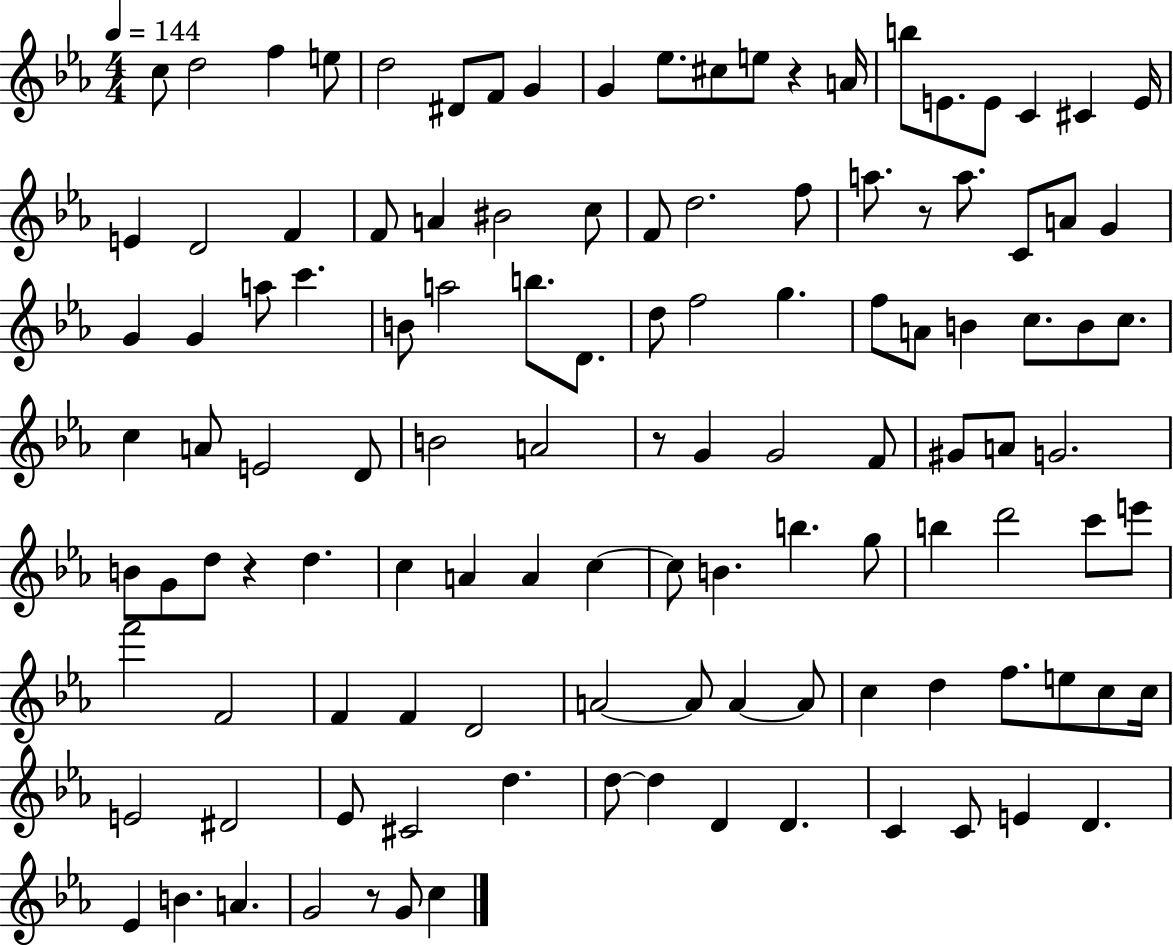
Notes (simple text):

C5/e D5/h F5/q E5/e D5/h D#4/e F4/e G4/q G4/q Eb5/e. C#5/e E5/e R/q A4/s B5/e E4/e. E4/e C4/q C#4/q E4/s E4/q D4/h F4/q F4/e A4/q B#4/h C5/e F4/e D5/h. F5/e A5/e. R/e A5/e. C4/e A4/e G4/q G4/q G4/q A5/e C6/q. B4/e A5/h B5/e. D4/e. D5/e F5/h G5/q. F5/e A4/e B4/q C5/e. B4/e C5/e. C5/q A4/e E4/h D4/e B4/h A4/h R/e G4/q G4/h F4/e G#4/e A4/e G4/h. B4/e G4/e D5/e R/q D5/q. C5/q A4/q A4/q C5/q C5/e B4/q. B5/q. G5/e B5/q D6/h C6/e E6/e F6/h F4/h F4/q F4/q D4/h A4/h A4/e A4/q A4/e C5/q D5/q F5/e. E5/e C5/e C5/s E4/h D#4/h Eb4/e C#4/h D5/q. D5/e D5/q D4/q D4/q. C4/q C4/e E4/q D4/q. Eb4/q B4/q. A4/q. G4/h R/e G4/e C5/q